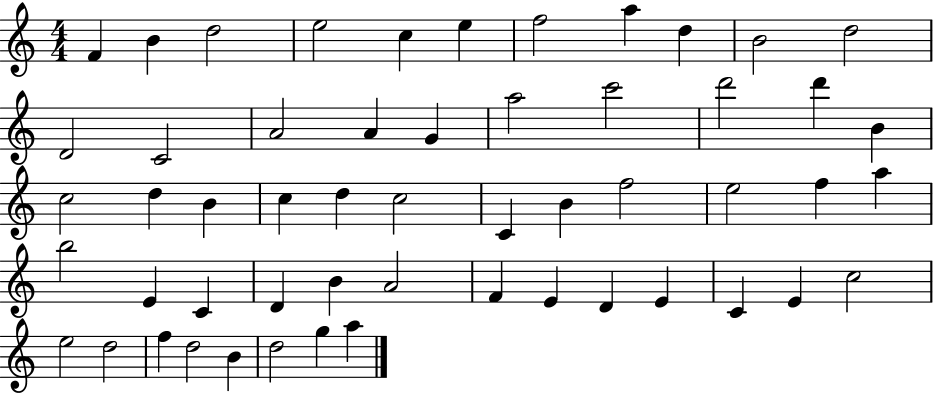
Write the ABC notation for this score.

X:1
T:
M:4/4
L:1/8
K:C
F2 B2 d4 | e4 c2 e2 | f4 a2 d2 | B4 d4 |
D4 C4 | A4 A2 G2 | a4 c'4 | d'4 d'2 B2 |
c4 d2 B2 | c2 d2 c4 | C2 B2 f4 | e4 f2 a2 |
b4 E2 C2 | D2 B2 A4 | F2 E2 D2 E2 | C2 E2 c4 |
e4 d4 | f2 d4 B2 | d4 g2 a2 |]